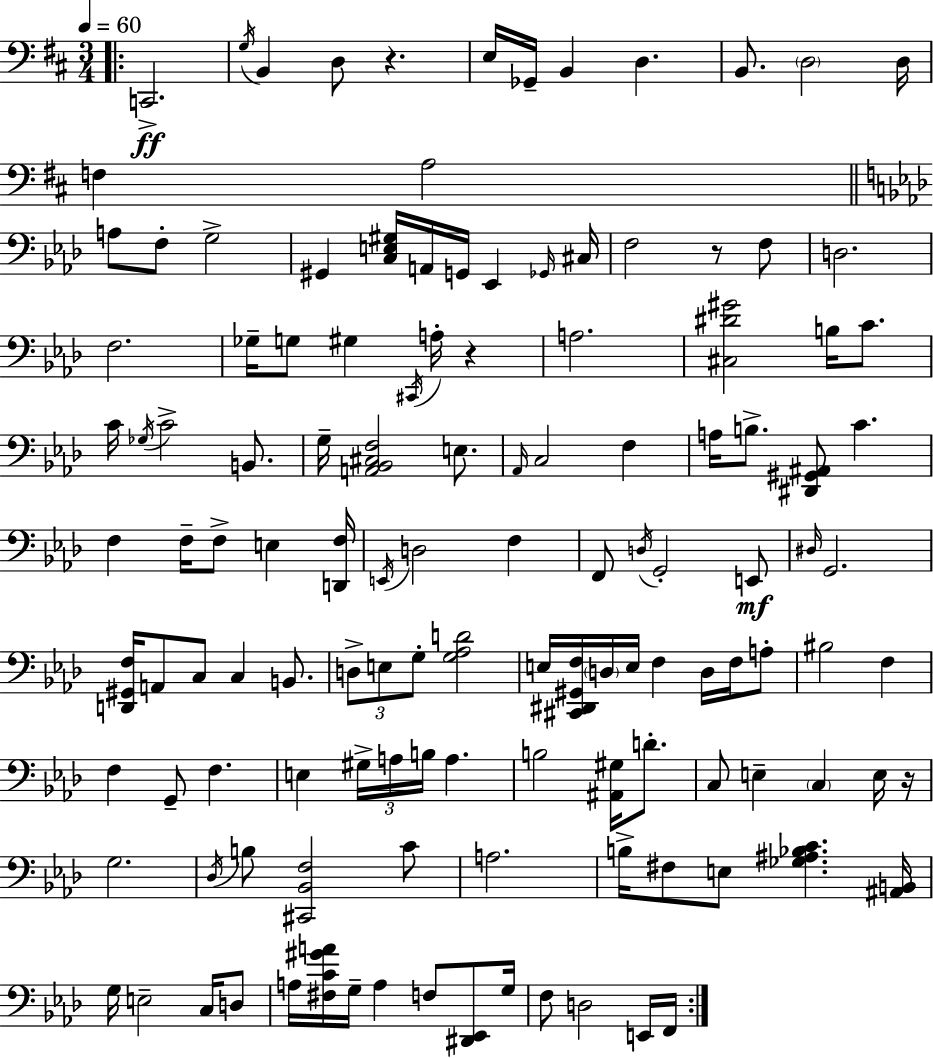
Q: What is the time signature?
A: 3/4